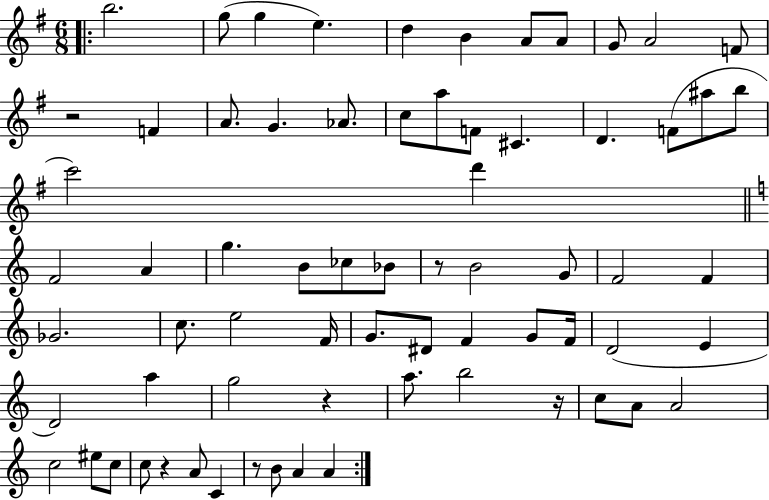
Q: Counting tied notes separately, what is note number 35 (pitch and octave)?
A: F4